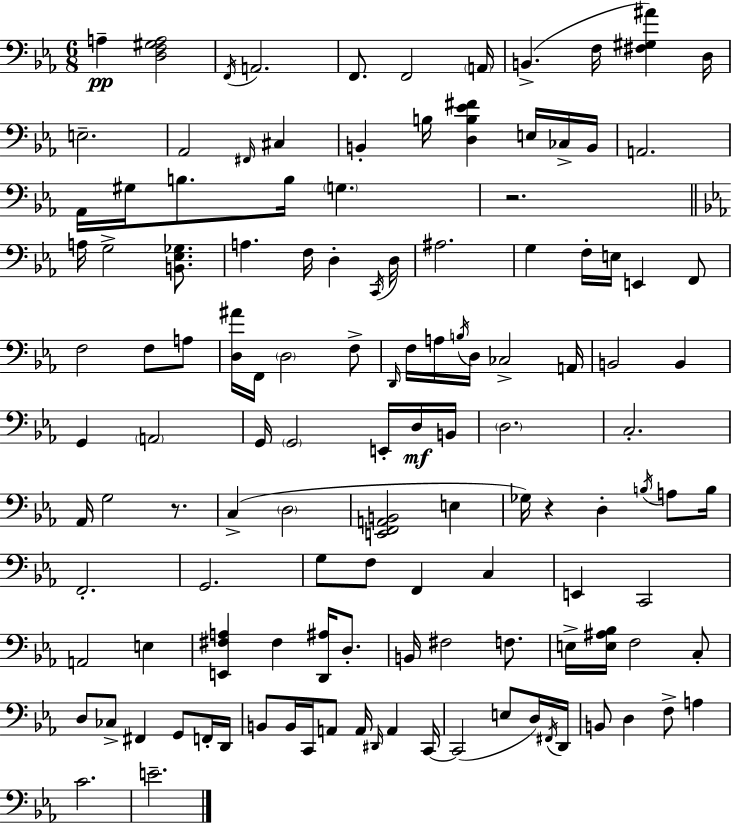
A3/q [D3,F3,G#3,A3]/h {F2/s} A2/h. F2/e. F2/h A2/s B2/q. F3/s [F#3,G#3,A#4]/q D3/s E3/h. Ab2/h {F#2/s} C#3/q B2/q B3/s [D3,B3,Eb4,F#4]/q E3/s Cb3/s B2/s A2/h. Ab2/s G#3/s B3/e. B3/s G3/q. R/h. A3/s G3/h [B2,Eb3,Gb3]/e. A3/q. F3/s D3/q {C2/s} D3/s A#3/h. G3/q F3/s E3/s E2/q F2/e F3/h F3/e A3/e [D3,A#4]/s F2/s D3/h F3/e {D2/s} F3/s A3/s {B3/s} D3/s Cb3/h A2/s B2/h B2/q G2/q A2/h G2/s G2/h E2/s D3/s B2/s D3/h. C3/h. Ab2/s G3/h R/e. C3/q D3/h [E2,F2,A2,B2]/h E3/q Gb3/s R/q D3/q {B3/s} A3/e B3/s F2/h. G2/h. G3/e F3/e F2/q C3/q E2/q C2/h A2/h E3/q [E2,F#3,A3]/q F#3/q [D2,A#3]/s D3/e. B2/s F#3/h F3/e. E3/s [E3,A#3,Bb3]/s F3/h C3/e D3/e Cb3/e F#2/q G2/e F2/s D2/s B2/e B2/s C2/s A2/e A2/s {D#2/s} A2/q C2/s C2/h E3/e D3/s {F#2/s} D2/s B2/e D3/q F3/e A3/q C4/h. E4/h.